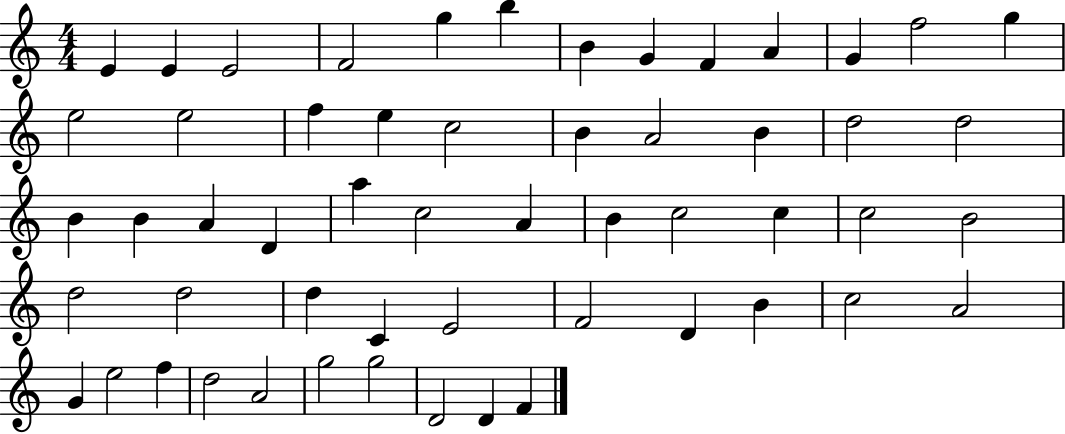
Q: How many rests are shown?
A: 0